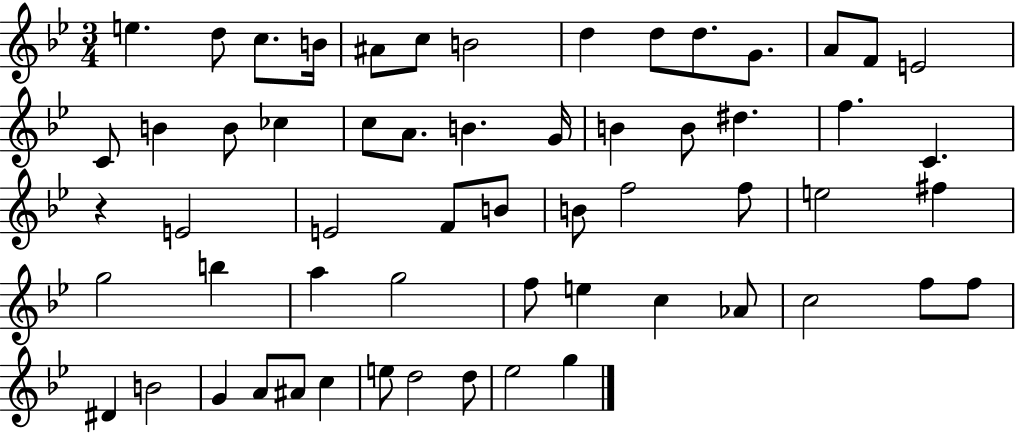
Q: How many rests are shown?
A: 1